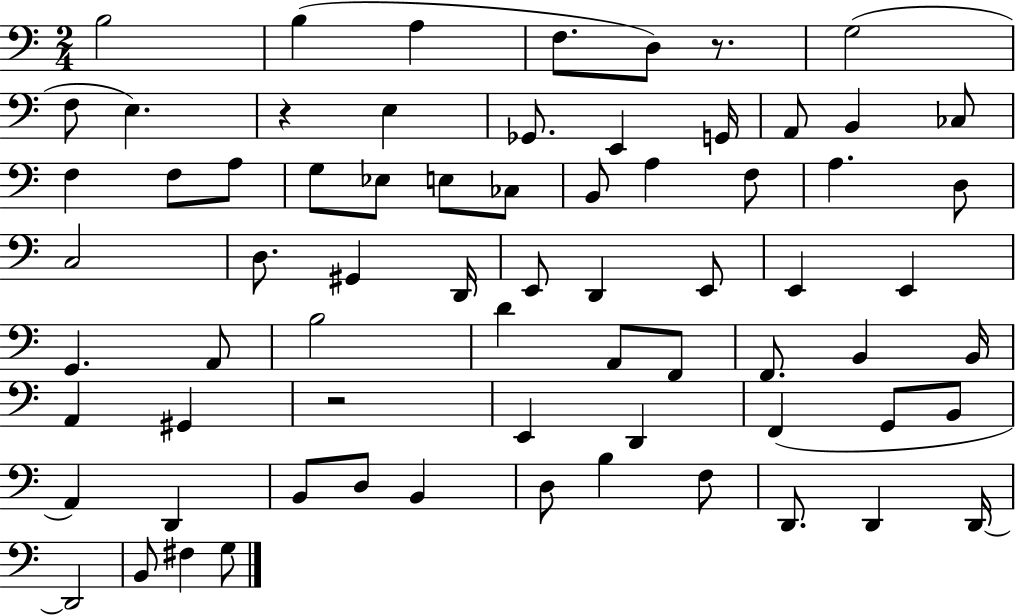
B3/h B3/q A3/q F3/e. D3/e R/e. G3/h F3/e E3/q. R/q E3/q Gb2/e. E2/q G2/s A2/e B2/q Cb3/e F3/q F3/e A3/e G3/e Eb3/e E3/e Cb3/e B2/e A3/q F3/e A3/q. D3/e C3/h D3/e. G#2/q D2/s E2/e D2/q E2/e E2/q E2/q G2/q. A2/e B3/h D4/q A2/e F2/e F2/e. B2/q B2/s A2/q G#2/q R/h E2/q D2/q F2/q G2/e B2/e A2/q D2/q B2/e D3/e B2/q D3/e B3/q F3/e D2/e. D2/q D2/s D2/h B2/e F#3/q G3/e